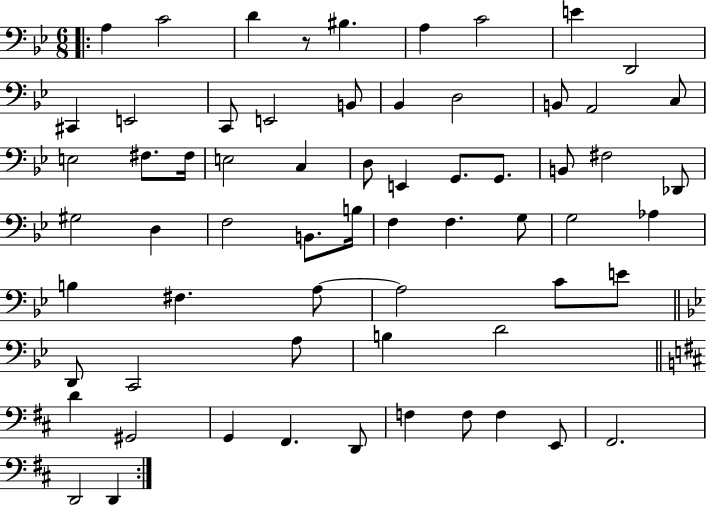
X:1
T:
M:6/8
L:1/8
K:Bb clef=bass
|: A,2 C4 | D2 z ^B,3 | A,2 C4 | =E2 D,,4 |
^C,,2 =E,,4 | C,, =E,,4 =B,, | B,,2 D,4 | =B,, A,,4 C, |
=E,4 ^F,3/2 ^F,/2 | =E,4 C,2 | D, =E,,2 G,,3/2 G,,3/2 | =B,, ^F,4 _D,, |
^G,4 D,2 | F,4 =B,,3/2 =B,/2 | F,2 F,3 G, | G,4 _A,2 |
=B,2 ^F,3 A,- | A,4 C =E ||
K:Bb clef=bass
D,, C,,4 A, | =B,2 D4 ||
K:D clef=bass
D2 ^G,,4 | G,,2 F,,3 D,, | =F,2 =F, =F,2 E,, | F,,6 |
D,,4 D,,2 :|